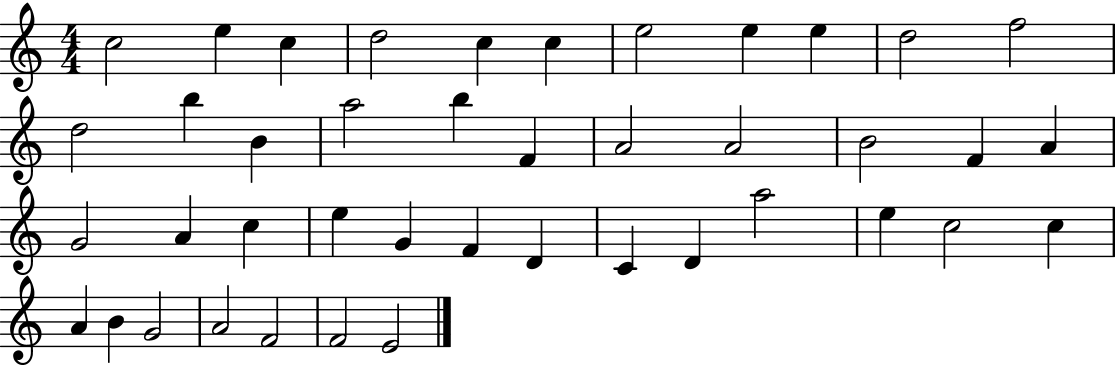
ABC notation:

X:1
T:
M:4/4
L:1/8
K:C
c4 e2 c2 | d4 c2 c2 | e4 e2 e2 | d4 f4 |
d4 b2 B2 | a4 b2 F2 | A4 A4 | B4 F2 A2 |
G4 A2 c2 | e2 G2 F2 D2 | C2 D2 a4 | e2 c4 c2 |
A2 B2 G4 | A4 F4 | F4 E4 |]